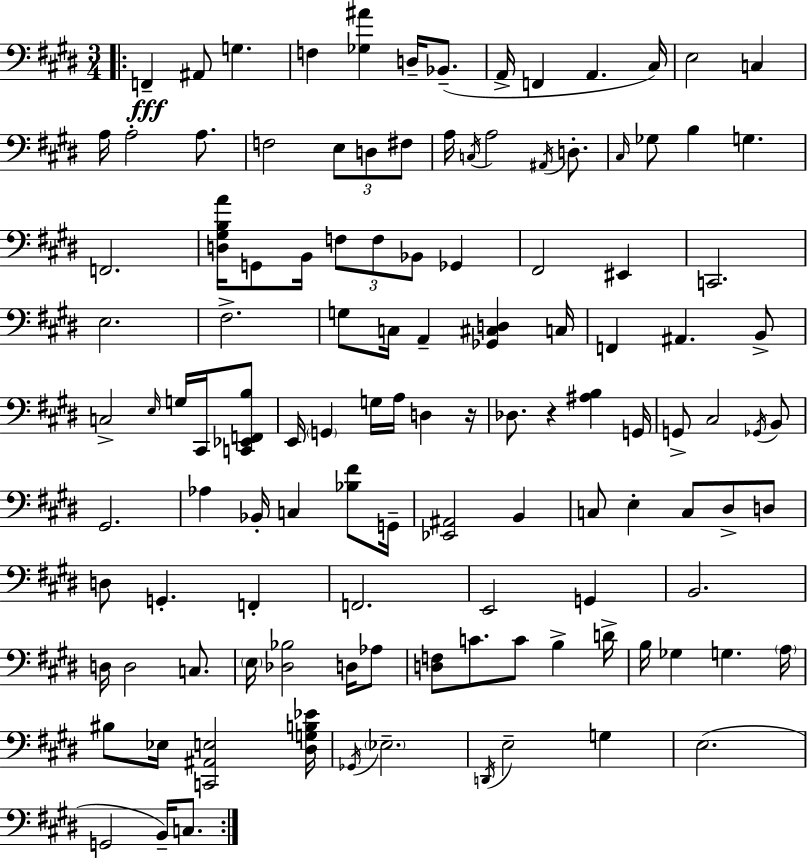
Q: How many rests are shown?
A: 2